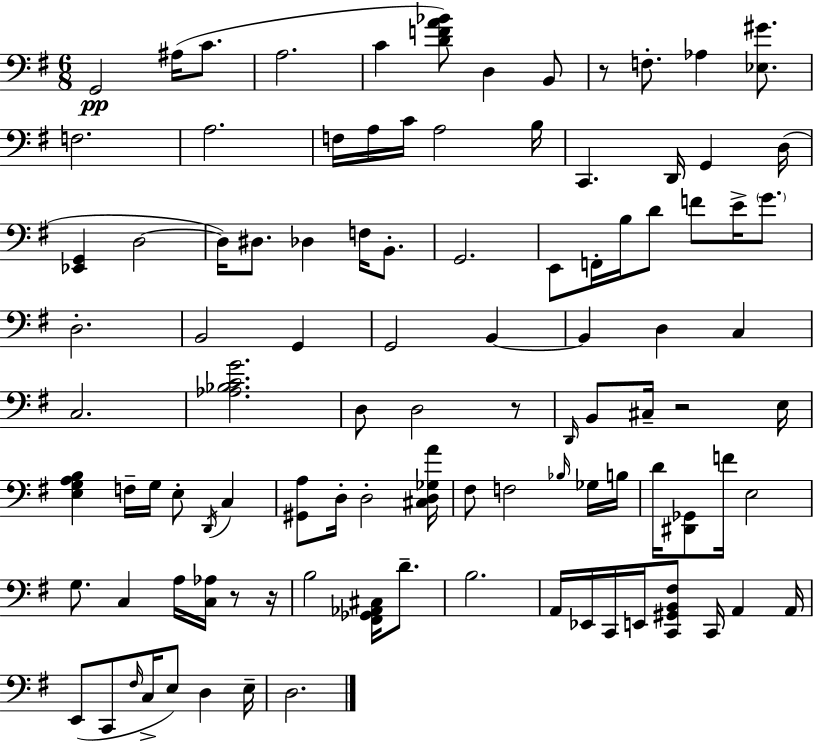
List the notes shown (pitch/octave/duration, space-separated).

G2/h A#3/s C4/e. A3/h. C4/q [D4,F4,A4,Bb4]/e D3/q B2/e R/e F3/e. Ab3/q [Eb3,G#4]/e. F3/h. A3/h. F3/s A3/s C4/s A3/h B3/s C2/q. D2/s G2/q D3/s [Eb2,G2]/q D3/h D3/s D#3/e. Db3/q F3/s B2/e. G2/h. E2/e F2/s B3/s D4/e F4/e E4/s G4/e. D3/h. B2/h G2/q G2/h B2/q B2/q D3/q C3/q C3/h. [Ab3,Bb3,C4,G4]/h. D3/e D3/h R/e {D2/s} B2/e C#3/s R/h E3/s [E3,G3,A3,B3]/q F3/s G3/s E3/e {D2/s} C3/q [G#2,A3]/e D3/s D3/h [C#3,D3,Gb3,A4]/s F#3/e F3/h {Bb3/s} Gb3/s B3/s D4/s [D#2,Gb2]/e F4/s E3/h G3/e. C3/q A3/s [C3,Ab3]/s R/e R/s B3/h [F#2,Gb2,Ab2,C#3]/s D4/e. B3/h. A2/s Eb2/s C2/s E2/s [C2,G#2,B2,F#3]/e C2/s A2/q A2/s E2/e C2/e {F#3/s} C3/s E3/e D3/q E3/s D3/h.